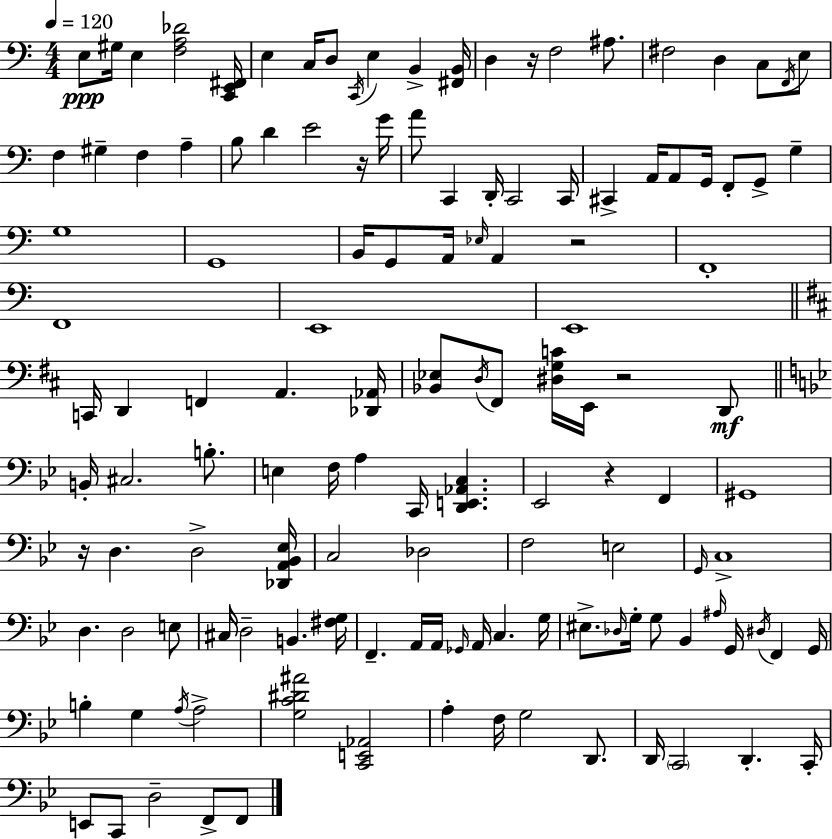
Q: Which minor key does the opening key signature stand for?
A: A minor